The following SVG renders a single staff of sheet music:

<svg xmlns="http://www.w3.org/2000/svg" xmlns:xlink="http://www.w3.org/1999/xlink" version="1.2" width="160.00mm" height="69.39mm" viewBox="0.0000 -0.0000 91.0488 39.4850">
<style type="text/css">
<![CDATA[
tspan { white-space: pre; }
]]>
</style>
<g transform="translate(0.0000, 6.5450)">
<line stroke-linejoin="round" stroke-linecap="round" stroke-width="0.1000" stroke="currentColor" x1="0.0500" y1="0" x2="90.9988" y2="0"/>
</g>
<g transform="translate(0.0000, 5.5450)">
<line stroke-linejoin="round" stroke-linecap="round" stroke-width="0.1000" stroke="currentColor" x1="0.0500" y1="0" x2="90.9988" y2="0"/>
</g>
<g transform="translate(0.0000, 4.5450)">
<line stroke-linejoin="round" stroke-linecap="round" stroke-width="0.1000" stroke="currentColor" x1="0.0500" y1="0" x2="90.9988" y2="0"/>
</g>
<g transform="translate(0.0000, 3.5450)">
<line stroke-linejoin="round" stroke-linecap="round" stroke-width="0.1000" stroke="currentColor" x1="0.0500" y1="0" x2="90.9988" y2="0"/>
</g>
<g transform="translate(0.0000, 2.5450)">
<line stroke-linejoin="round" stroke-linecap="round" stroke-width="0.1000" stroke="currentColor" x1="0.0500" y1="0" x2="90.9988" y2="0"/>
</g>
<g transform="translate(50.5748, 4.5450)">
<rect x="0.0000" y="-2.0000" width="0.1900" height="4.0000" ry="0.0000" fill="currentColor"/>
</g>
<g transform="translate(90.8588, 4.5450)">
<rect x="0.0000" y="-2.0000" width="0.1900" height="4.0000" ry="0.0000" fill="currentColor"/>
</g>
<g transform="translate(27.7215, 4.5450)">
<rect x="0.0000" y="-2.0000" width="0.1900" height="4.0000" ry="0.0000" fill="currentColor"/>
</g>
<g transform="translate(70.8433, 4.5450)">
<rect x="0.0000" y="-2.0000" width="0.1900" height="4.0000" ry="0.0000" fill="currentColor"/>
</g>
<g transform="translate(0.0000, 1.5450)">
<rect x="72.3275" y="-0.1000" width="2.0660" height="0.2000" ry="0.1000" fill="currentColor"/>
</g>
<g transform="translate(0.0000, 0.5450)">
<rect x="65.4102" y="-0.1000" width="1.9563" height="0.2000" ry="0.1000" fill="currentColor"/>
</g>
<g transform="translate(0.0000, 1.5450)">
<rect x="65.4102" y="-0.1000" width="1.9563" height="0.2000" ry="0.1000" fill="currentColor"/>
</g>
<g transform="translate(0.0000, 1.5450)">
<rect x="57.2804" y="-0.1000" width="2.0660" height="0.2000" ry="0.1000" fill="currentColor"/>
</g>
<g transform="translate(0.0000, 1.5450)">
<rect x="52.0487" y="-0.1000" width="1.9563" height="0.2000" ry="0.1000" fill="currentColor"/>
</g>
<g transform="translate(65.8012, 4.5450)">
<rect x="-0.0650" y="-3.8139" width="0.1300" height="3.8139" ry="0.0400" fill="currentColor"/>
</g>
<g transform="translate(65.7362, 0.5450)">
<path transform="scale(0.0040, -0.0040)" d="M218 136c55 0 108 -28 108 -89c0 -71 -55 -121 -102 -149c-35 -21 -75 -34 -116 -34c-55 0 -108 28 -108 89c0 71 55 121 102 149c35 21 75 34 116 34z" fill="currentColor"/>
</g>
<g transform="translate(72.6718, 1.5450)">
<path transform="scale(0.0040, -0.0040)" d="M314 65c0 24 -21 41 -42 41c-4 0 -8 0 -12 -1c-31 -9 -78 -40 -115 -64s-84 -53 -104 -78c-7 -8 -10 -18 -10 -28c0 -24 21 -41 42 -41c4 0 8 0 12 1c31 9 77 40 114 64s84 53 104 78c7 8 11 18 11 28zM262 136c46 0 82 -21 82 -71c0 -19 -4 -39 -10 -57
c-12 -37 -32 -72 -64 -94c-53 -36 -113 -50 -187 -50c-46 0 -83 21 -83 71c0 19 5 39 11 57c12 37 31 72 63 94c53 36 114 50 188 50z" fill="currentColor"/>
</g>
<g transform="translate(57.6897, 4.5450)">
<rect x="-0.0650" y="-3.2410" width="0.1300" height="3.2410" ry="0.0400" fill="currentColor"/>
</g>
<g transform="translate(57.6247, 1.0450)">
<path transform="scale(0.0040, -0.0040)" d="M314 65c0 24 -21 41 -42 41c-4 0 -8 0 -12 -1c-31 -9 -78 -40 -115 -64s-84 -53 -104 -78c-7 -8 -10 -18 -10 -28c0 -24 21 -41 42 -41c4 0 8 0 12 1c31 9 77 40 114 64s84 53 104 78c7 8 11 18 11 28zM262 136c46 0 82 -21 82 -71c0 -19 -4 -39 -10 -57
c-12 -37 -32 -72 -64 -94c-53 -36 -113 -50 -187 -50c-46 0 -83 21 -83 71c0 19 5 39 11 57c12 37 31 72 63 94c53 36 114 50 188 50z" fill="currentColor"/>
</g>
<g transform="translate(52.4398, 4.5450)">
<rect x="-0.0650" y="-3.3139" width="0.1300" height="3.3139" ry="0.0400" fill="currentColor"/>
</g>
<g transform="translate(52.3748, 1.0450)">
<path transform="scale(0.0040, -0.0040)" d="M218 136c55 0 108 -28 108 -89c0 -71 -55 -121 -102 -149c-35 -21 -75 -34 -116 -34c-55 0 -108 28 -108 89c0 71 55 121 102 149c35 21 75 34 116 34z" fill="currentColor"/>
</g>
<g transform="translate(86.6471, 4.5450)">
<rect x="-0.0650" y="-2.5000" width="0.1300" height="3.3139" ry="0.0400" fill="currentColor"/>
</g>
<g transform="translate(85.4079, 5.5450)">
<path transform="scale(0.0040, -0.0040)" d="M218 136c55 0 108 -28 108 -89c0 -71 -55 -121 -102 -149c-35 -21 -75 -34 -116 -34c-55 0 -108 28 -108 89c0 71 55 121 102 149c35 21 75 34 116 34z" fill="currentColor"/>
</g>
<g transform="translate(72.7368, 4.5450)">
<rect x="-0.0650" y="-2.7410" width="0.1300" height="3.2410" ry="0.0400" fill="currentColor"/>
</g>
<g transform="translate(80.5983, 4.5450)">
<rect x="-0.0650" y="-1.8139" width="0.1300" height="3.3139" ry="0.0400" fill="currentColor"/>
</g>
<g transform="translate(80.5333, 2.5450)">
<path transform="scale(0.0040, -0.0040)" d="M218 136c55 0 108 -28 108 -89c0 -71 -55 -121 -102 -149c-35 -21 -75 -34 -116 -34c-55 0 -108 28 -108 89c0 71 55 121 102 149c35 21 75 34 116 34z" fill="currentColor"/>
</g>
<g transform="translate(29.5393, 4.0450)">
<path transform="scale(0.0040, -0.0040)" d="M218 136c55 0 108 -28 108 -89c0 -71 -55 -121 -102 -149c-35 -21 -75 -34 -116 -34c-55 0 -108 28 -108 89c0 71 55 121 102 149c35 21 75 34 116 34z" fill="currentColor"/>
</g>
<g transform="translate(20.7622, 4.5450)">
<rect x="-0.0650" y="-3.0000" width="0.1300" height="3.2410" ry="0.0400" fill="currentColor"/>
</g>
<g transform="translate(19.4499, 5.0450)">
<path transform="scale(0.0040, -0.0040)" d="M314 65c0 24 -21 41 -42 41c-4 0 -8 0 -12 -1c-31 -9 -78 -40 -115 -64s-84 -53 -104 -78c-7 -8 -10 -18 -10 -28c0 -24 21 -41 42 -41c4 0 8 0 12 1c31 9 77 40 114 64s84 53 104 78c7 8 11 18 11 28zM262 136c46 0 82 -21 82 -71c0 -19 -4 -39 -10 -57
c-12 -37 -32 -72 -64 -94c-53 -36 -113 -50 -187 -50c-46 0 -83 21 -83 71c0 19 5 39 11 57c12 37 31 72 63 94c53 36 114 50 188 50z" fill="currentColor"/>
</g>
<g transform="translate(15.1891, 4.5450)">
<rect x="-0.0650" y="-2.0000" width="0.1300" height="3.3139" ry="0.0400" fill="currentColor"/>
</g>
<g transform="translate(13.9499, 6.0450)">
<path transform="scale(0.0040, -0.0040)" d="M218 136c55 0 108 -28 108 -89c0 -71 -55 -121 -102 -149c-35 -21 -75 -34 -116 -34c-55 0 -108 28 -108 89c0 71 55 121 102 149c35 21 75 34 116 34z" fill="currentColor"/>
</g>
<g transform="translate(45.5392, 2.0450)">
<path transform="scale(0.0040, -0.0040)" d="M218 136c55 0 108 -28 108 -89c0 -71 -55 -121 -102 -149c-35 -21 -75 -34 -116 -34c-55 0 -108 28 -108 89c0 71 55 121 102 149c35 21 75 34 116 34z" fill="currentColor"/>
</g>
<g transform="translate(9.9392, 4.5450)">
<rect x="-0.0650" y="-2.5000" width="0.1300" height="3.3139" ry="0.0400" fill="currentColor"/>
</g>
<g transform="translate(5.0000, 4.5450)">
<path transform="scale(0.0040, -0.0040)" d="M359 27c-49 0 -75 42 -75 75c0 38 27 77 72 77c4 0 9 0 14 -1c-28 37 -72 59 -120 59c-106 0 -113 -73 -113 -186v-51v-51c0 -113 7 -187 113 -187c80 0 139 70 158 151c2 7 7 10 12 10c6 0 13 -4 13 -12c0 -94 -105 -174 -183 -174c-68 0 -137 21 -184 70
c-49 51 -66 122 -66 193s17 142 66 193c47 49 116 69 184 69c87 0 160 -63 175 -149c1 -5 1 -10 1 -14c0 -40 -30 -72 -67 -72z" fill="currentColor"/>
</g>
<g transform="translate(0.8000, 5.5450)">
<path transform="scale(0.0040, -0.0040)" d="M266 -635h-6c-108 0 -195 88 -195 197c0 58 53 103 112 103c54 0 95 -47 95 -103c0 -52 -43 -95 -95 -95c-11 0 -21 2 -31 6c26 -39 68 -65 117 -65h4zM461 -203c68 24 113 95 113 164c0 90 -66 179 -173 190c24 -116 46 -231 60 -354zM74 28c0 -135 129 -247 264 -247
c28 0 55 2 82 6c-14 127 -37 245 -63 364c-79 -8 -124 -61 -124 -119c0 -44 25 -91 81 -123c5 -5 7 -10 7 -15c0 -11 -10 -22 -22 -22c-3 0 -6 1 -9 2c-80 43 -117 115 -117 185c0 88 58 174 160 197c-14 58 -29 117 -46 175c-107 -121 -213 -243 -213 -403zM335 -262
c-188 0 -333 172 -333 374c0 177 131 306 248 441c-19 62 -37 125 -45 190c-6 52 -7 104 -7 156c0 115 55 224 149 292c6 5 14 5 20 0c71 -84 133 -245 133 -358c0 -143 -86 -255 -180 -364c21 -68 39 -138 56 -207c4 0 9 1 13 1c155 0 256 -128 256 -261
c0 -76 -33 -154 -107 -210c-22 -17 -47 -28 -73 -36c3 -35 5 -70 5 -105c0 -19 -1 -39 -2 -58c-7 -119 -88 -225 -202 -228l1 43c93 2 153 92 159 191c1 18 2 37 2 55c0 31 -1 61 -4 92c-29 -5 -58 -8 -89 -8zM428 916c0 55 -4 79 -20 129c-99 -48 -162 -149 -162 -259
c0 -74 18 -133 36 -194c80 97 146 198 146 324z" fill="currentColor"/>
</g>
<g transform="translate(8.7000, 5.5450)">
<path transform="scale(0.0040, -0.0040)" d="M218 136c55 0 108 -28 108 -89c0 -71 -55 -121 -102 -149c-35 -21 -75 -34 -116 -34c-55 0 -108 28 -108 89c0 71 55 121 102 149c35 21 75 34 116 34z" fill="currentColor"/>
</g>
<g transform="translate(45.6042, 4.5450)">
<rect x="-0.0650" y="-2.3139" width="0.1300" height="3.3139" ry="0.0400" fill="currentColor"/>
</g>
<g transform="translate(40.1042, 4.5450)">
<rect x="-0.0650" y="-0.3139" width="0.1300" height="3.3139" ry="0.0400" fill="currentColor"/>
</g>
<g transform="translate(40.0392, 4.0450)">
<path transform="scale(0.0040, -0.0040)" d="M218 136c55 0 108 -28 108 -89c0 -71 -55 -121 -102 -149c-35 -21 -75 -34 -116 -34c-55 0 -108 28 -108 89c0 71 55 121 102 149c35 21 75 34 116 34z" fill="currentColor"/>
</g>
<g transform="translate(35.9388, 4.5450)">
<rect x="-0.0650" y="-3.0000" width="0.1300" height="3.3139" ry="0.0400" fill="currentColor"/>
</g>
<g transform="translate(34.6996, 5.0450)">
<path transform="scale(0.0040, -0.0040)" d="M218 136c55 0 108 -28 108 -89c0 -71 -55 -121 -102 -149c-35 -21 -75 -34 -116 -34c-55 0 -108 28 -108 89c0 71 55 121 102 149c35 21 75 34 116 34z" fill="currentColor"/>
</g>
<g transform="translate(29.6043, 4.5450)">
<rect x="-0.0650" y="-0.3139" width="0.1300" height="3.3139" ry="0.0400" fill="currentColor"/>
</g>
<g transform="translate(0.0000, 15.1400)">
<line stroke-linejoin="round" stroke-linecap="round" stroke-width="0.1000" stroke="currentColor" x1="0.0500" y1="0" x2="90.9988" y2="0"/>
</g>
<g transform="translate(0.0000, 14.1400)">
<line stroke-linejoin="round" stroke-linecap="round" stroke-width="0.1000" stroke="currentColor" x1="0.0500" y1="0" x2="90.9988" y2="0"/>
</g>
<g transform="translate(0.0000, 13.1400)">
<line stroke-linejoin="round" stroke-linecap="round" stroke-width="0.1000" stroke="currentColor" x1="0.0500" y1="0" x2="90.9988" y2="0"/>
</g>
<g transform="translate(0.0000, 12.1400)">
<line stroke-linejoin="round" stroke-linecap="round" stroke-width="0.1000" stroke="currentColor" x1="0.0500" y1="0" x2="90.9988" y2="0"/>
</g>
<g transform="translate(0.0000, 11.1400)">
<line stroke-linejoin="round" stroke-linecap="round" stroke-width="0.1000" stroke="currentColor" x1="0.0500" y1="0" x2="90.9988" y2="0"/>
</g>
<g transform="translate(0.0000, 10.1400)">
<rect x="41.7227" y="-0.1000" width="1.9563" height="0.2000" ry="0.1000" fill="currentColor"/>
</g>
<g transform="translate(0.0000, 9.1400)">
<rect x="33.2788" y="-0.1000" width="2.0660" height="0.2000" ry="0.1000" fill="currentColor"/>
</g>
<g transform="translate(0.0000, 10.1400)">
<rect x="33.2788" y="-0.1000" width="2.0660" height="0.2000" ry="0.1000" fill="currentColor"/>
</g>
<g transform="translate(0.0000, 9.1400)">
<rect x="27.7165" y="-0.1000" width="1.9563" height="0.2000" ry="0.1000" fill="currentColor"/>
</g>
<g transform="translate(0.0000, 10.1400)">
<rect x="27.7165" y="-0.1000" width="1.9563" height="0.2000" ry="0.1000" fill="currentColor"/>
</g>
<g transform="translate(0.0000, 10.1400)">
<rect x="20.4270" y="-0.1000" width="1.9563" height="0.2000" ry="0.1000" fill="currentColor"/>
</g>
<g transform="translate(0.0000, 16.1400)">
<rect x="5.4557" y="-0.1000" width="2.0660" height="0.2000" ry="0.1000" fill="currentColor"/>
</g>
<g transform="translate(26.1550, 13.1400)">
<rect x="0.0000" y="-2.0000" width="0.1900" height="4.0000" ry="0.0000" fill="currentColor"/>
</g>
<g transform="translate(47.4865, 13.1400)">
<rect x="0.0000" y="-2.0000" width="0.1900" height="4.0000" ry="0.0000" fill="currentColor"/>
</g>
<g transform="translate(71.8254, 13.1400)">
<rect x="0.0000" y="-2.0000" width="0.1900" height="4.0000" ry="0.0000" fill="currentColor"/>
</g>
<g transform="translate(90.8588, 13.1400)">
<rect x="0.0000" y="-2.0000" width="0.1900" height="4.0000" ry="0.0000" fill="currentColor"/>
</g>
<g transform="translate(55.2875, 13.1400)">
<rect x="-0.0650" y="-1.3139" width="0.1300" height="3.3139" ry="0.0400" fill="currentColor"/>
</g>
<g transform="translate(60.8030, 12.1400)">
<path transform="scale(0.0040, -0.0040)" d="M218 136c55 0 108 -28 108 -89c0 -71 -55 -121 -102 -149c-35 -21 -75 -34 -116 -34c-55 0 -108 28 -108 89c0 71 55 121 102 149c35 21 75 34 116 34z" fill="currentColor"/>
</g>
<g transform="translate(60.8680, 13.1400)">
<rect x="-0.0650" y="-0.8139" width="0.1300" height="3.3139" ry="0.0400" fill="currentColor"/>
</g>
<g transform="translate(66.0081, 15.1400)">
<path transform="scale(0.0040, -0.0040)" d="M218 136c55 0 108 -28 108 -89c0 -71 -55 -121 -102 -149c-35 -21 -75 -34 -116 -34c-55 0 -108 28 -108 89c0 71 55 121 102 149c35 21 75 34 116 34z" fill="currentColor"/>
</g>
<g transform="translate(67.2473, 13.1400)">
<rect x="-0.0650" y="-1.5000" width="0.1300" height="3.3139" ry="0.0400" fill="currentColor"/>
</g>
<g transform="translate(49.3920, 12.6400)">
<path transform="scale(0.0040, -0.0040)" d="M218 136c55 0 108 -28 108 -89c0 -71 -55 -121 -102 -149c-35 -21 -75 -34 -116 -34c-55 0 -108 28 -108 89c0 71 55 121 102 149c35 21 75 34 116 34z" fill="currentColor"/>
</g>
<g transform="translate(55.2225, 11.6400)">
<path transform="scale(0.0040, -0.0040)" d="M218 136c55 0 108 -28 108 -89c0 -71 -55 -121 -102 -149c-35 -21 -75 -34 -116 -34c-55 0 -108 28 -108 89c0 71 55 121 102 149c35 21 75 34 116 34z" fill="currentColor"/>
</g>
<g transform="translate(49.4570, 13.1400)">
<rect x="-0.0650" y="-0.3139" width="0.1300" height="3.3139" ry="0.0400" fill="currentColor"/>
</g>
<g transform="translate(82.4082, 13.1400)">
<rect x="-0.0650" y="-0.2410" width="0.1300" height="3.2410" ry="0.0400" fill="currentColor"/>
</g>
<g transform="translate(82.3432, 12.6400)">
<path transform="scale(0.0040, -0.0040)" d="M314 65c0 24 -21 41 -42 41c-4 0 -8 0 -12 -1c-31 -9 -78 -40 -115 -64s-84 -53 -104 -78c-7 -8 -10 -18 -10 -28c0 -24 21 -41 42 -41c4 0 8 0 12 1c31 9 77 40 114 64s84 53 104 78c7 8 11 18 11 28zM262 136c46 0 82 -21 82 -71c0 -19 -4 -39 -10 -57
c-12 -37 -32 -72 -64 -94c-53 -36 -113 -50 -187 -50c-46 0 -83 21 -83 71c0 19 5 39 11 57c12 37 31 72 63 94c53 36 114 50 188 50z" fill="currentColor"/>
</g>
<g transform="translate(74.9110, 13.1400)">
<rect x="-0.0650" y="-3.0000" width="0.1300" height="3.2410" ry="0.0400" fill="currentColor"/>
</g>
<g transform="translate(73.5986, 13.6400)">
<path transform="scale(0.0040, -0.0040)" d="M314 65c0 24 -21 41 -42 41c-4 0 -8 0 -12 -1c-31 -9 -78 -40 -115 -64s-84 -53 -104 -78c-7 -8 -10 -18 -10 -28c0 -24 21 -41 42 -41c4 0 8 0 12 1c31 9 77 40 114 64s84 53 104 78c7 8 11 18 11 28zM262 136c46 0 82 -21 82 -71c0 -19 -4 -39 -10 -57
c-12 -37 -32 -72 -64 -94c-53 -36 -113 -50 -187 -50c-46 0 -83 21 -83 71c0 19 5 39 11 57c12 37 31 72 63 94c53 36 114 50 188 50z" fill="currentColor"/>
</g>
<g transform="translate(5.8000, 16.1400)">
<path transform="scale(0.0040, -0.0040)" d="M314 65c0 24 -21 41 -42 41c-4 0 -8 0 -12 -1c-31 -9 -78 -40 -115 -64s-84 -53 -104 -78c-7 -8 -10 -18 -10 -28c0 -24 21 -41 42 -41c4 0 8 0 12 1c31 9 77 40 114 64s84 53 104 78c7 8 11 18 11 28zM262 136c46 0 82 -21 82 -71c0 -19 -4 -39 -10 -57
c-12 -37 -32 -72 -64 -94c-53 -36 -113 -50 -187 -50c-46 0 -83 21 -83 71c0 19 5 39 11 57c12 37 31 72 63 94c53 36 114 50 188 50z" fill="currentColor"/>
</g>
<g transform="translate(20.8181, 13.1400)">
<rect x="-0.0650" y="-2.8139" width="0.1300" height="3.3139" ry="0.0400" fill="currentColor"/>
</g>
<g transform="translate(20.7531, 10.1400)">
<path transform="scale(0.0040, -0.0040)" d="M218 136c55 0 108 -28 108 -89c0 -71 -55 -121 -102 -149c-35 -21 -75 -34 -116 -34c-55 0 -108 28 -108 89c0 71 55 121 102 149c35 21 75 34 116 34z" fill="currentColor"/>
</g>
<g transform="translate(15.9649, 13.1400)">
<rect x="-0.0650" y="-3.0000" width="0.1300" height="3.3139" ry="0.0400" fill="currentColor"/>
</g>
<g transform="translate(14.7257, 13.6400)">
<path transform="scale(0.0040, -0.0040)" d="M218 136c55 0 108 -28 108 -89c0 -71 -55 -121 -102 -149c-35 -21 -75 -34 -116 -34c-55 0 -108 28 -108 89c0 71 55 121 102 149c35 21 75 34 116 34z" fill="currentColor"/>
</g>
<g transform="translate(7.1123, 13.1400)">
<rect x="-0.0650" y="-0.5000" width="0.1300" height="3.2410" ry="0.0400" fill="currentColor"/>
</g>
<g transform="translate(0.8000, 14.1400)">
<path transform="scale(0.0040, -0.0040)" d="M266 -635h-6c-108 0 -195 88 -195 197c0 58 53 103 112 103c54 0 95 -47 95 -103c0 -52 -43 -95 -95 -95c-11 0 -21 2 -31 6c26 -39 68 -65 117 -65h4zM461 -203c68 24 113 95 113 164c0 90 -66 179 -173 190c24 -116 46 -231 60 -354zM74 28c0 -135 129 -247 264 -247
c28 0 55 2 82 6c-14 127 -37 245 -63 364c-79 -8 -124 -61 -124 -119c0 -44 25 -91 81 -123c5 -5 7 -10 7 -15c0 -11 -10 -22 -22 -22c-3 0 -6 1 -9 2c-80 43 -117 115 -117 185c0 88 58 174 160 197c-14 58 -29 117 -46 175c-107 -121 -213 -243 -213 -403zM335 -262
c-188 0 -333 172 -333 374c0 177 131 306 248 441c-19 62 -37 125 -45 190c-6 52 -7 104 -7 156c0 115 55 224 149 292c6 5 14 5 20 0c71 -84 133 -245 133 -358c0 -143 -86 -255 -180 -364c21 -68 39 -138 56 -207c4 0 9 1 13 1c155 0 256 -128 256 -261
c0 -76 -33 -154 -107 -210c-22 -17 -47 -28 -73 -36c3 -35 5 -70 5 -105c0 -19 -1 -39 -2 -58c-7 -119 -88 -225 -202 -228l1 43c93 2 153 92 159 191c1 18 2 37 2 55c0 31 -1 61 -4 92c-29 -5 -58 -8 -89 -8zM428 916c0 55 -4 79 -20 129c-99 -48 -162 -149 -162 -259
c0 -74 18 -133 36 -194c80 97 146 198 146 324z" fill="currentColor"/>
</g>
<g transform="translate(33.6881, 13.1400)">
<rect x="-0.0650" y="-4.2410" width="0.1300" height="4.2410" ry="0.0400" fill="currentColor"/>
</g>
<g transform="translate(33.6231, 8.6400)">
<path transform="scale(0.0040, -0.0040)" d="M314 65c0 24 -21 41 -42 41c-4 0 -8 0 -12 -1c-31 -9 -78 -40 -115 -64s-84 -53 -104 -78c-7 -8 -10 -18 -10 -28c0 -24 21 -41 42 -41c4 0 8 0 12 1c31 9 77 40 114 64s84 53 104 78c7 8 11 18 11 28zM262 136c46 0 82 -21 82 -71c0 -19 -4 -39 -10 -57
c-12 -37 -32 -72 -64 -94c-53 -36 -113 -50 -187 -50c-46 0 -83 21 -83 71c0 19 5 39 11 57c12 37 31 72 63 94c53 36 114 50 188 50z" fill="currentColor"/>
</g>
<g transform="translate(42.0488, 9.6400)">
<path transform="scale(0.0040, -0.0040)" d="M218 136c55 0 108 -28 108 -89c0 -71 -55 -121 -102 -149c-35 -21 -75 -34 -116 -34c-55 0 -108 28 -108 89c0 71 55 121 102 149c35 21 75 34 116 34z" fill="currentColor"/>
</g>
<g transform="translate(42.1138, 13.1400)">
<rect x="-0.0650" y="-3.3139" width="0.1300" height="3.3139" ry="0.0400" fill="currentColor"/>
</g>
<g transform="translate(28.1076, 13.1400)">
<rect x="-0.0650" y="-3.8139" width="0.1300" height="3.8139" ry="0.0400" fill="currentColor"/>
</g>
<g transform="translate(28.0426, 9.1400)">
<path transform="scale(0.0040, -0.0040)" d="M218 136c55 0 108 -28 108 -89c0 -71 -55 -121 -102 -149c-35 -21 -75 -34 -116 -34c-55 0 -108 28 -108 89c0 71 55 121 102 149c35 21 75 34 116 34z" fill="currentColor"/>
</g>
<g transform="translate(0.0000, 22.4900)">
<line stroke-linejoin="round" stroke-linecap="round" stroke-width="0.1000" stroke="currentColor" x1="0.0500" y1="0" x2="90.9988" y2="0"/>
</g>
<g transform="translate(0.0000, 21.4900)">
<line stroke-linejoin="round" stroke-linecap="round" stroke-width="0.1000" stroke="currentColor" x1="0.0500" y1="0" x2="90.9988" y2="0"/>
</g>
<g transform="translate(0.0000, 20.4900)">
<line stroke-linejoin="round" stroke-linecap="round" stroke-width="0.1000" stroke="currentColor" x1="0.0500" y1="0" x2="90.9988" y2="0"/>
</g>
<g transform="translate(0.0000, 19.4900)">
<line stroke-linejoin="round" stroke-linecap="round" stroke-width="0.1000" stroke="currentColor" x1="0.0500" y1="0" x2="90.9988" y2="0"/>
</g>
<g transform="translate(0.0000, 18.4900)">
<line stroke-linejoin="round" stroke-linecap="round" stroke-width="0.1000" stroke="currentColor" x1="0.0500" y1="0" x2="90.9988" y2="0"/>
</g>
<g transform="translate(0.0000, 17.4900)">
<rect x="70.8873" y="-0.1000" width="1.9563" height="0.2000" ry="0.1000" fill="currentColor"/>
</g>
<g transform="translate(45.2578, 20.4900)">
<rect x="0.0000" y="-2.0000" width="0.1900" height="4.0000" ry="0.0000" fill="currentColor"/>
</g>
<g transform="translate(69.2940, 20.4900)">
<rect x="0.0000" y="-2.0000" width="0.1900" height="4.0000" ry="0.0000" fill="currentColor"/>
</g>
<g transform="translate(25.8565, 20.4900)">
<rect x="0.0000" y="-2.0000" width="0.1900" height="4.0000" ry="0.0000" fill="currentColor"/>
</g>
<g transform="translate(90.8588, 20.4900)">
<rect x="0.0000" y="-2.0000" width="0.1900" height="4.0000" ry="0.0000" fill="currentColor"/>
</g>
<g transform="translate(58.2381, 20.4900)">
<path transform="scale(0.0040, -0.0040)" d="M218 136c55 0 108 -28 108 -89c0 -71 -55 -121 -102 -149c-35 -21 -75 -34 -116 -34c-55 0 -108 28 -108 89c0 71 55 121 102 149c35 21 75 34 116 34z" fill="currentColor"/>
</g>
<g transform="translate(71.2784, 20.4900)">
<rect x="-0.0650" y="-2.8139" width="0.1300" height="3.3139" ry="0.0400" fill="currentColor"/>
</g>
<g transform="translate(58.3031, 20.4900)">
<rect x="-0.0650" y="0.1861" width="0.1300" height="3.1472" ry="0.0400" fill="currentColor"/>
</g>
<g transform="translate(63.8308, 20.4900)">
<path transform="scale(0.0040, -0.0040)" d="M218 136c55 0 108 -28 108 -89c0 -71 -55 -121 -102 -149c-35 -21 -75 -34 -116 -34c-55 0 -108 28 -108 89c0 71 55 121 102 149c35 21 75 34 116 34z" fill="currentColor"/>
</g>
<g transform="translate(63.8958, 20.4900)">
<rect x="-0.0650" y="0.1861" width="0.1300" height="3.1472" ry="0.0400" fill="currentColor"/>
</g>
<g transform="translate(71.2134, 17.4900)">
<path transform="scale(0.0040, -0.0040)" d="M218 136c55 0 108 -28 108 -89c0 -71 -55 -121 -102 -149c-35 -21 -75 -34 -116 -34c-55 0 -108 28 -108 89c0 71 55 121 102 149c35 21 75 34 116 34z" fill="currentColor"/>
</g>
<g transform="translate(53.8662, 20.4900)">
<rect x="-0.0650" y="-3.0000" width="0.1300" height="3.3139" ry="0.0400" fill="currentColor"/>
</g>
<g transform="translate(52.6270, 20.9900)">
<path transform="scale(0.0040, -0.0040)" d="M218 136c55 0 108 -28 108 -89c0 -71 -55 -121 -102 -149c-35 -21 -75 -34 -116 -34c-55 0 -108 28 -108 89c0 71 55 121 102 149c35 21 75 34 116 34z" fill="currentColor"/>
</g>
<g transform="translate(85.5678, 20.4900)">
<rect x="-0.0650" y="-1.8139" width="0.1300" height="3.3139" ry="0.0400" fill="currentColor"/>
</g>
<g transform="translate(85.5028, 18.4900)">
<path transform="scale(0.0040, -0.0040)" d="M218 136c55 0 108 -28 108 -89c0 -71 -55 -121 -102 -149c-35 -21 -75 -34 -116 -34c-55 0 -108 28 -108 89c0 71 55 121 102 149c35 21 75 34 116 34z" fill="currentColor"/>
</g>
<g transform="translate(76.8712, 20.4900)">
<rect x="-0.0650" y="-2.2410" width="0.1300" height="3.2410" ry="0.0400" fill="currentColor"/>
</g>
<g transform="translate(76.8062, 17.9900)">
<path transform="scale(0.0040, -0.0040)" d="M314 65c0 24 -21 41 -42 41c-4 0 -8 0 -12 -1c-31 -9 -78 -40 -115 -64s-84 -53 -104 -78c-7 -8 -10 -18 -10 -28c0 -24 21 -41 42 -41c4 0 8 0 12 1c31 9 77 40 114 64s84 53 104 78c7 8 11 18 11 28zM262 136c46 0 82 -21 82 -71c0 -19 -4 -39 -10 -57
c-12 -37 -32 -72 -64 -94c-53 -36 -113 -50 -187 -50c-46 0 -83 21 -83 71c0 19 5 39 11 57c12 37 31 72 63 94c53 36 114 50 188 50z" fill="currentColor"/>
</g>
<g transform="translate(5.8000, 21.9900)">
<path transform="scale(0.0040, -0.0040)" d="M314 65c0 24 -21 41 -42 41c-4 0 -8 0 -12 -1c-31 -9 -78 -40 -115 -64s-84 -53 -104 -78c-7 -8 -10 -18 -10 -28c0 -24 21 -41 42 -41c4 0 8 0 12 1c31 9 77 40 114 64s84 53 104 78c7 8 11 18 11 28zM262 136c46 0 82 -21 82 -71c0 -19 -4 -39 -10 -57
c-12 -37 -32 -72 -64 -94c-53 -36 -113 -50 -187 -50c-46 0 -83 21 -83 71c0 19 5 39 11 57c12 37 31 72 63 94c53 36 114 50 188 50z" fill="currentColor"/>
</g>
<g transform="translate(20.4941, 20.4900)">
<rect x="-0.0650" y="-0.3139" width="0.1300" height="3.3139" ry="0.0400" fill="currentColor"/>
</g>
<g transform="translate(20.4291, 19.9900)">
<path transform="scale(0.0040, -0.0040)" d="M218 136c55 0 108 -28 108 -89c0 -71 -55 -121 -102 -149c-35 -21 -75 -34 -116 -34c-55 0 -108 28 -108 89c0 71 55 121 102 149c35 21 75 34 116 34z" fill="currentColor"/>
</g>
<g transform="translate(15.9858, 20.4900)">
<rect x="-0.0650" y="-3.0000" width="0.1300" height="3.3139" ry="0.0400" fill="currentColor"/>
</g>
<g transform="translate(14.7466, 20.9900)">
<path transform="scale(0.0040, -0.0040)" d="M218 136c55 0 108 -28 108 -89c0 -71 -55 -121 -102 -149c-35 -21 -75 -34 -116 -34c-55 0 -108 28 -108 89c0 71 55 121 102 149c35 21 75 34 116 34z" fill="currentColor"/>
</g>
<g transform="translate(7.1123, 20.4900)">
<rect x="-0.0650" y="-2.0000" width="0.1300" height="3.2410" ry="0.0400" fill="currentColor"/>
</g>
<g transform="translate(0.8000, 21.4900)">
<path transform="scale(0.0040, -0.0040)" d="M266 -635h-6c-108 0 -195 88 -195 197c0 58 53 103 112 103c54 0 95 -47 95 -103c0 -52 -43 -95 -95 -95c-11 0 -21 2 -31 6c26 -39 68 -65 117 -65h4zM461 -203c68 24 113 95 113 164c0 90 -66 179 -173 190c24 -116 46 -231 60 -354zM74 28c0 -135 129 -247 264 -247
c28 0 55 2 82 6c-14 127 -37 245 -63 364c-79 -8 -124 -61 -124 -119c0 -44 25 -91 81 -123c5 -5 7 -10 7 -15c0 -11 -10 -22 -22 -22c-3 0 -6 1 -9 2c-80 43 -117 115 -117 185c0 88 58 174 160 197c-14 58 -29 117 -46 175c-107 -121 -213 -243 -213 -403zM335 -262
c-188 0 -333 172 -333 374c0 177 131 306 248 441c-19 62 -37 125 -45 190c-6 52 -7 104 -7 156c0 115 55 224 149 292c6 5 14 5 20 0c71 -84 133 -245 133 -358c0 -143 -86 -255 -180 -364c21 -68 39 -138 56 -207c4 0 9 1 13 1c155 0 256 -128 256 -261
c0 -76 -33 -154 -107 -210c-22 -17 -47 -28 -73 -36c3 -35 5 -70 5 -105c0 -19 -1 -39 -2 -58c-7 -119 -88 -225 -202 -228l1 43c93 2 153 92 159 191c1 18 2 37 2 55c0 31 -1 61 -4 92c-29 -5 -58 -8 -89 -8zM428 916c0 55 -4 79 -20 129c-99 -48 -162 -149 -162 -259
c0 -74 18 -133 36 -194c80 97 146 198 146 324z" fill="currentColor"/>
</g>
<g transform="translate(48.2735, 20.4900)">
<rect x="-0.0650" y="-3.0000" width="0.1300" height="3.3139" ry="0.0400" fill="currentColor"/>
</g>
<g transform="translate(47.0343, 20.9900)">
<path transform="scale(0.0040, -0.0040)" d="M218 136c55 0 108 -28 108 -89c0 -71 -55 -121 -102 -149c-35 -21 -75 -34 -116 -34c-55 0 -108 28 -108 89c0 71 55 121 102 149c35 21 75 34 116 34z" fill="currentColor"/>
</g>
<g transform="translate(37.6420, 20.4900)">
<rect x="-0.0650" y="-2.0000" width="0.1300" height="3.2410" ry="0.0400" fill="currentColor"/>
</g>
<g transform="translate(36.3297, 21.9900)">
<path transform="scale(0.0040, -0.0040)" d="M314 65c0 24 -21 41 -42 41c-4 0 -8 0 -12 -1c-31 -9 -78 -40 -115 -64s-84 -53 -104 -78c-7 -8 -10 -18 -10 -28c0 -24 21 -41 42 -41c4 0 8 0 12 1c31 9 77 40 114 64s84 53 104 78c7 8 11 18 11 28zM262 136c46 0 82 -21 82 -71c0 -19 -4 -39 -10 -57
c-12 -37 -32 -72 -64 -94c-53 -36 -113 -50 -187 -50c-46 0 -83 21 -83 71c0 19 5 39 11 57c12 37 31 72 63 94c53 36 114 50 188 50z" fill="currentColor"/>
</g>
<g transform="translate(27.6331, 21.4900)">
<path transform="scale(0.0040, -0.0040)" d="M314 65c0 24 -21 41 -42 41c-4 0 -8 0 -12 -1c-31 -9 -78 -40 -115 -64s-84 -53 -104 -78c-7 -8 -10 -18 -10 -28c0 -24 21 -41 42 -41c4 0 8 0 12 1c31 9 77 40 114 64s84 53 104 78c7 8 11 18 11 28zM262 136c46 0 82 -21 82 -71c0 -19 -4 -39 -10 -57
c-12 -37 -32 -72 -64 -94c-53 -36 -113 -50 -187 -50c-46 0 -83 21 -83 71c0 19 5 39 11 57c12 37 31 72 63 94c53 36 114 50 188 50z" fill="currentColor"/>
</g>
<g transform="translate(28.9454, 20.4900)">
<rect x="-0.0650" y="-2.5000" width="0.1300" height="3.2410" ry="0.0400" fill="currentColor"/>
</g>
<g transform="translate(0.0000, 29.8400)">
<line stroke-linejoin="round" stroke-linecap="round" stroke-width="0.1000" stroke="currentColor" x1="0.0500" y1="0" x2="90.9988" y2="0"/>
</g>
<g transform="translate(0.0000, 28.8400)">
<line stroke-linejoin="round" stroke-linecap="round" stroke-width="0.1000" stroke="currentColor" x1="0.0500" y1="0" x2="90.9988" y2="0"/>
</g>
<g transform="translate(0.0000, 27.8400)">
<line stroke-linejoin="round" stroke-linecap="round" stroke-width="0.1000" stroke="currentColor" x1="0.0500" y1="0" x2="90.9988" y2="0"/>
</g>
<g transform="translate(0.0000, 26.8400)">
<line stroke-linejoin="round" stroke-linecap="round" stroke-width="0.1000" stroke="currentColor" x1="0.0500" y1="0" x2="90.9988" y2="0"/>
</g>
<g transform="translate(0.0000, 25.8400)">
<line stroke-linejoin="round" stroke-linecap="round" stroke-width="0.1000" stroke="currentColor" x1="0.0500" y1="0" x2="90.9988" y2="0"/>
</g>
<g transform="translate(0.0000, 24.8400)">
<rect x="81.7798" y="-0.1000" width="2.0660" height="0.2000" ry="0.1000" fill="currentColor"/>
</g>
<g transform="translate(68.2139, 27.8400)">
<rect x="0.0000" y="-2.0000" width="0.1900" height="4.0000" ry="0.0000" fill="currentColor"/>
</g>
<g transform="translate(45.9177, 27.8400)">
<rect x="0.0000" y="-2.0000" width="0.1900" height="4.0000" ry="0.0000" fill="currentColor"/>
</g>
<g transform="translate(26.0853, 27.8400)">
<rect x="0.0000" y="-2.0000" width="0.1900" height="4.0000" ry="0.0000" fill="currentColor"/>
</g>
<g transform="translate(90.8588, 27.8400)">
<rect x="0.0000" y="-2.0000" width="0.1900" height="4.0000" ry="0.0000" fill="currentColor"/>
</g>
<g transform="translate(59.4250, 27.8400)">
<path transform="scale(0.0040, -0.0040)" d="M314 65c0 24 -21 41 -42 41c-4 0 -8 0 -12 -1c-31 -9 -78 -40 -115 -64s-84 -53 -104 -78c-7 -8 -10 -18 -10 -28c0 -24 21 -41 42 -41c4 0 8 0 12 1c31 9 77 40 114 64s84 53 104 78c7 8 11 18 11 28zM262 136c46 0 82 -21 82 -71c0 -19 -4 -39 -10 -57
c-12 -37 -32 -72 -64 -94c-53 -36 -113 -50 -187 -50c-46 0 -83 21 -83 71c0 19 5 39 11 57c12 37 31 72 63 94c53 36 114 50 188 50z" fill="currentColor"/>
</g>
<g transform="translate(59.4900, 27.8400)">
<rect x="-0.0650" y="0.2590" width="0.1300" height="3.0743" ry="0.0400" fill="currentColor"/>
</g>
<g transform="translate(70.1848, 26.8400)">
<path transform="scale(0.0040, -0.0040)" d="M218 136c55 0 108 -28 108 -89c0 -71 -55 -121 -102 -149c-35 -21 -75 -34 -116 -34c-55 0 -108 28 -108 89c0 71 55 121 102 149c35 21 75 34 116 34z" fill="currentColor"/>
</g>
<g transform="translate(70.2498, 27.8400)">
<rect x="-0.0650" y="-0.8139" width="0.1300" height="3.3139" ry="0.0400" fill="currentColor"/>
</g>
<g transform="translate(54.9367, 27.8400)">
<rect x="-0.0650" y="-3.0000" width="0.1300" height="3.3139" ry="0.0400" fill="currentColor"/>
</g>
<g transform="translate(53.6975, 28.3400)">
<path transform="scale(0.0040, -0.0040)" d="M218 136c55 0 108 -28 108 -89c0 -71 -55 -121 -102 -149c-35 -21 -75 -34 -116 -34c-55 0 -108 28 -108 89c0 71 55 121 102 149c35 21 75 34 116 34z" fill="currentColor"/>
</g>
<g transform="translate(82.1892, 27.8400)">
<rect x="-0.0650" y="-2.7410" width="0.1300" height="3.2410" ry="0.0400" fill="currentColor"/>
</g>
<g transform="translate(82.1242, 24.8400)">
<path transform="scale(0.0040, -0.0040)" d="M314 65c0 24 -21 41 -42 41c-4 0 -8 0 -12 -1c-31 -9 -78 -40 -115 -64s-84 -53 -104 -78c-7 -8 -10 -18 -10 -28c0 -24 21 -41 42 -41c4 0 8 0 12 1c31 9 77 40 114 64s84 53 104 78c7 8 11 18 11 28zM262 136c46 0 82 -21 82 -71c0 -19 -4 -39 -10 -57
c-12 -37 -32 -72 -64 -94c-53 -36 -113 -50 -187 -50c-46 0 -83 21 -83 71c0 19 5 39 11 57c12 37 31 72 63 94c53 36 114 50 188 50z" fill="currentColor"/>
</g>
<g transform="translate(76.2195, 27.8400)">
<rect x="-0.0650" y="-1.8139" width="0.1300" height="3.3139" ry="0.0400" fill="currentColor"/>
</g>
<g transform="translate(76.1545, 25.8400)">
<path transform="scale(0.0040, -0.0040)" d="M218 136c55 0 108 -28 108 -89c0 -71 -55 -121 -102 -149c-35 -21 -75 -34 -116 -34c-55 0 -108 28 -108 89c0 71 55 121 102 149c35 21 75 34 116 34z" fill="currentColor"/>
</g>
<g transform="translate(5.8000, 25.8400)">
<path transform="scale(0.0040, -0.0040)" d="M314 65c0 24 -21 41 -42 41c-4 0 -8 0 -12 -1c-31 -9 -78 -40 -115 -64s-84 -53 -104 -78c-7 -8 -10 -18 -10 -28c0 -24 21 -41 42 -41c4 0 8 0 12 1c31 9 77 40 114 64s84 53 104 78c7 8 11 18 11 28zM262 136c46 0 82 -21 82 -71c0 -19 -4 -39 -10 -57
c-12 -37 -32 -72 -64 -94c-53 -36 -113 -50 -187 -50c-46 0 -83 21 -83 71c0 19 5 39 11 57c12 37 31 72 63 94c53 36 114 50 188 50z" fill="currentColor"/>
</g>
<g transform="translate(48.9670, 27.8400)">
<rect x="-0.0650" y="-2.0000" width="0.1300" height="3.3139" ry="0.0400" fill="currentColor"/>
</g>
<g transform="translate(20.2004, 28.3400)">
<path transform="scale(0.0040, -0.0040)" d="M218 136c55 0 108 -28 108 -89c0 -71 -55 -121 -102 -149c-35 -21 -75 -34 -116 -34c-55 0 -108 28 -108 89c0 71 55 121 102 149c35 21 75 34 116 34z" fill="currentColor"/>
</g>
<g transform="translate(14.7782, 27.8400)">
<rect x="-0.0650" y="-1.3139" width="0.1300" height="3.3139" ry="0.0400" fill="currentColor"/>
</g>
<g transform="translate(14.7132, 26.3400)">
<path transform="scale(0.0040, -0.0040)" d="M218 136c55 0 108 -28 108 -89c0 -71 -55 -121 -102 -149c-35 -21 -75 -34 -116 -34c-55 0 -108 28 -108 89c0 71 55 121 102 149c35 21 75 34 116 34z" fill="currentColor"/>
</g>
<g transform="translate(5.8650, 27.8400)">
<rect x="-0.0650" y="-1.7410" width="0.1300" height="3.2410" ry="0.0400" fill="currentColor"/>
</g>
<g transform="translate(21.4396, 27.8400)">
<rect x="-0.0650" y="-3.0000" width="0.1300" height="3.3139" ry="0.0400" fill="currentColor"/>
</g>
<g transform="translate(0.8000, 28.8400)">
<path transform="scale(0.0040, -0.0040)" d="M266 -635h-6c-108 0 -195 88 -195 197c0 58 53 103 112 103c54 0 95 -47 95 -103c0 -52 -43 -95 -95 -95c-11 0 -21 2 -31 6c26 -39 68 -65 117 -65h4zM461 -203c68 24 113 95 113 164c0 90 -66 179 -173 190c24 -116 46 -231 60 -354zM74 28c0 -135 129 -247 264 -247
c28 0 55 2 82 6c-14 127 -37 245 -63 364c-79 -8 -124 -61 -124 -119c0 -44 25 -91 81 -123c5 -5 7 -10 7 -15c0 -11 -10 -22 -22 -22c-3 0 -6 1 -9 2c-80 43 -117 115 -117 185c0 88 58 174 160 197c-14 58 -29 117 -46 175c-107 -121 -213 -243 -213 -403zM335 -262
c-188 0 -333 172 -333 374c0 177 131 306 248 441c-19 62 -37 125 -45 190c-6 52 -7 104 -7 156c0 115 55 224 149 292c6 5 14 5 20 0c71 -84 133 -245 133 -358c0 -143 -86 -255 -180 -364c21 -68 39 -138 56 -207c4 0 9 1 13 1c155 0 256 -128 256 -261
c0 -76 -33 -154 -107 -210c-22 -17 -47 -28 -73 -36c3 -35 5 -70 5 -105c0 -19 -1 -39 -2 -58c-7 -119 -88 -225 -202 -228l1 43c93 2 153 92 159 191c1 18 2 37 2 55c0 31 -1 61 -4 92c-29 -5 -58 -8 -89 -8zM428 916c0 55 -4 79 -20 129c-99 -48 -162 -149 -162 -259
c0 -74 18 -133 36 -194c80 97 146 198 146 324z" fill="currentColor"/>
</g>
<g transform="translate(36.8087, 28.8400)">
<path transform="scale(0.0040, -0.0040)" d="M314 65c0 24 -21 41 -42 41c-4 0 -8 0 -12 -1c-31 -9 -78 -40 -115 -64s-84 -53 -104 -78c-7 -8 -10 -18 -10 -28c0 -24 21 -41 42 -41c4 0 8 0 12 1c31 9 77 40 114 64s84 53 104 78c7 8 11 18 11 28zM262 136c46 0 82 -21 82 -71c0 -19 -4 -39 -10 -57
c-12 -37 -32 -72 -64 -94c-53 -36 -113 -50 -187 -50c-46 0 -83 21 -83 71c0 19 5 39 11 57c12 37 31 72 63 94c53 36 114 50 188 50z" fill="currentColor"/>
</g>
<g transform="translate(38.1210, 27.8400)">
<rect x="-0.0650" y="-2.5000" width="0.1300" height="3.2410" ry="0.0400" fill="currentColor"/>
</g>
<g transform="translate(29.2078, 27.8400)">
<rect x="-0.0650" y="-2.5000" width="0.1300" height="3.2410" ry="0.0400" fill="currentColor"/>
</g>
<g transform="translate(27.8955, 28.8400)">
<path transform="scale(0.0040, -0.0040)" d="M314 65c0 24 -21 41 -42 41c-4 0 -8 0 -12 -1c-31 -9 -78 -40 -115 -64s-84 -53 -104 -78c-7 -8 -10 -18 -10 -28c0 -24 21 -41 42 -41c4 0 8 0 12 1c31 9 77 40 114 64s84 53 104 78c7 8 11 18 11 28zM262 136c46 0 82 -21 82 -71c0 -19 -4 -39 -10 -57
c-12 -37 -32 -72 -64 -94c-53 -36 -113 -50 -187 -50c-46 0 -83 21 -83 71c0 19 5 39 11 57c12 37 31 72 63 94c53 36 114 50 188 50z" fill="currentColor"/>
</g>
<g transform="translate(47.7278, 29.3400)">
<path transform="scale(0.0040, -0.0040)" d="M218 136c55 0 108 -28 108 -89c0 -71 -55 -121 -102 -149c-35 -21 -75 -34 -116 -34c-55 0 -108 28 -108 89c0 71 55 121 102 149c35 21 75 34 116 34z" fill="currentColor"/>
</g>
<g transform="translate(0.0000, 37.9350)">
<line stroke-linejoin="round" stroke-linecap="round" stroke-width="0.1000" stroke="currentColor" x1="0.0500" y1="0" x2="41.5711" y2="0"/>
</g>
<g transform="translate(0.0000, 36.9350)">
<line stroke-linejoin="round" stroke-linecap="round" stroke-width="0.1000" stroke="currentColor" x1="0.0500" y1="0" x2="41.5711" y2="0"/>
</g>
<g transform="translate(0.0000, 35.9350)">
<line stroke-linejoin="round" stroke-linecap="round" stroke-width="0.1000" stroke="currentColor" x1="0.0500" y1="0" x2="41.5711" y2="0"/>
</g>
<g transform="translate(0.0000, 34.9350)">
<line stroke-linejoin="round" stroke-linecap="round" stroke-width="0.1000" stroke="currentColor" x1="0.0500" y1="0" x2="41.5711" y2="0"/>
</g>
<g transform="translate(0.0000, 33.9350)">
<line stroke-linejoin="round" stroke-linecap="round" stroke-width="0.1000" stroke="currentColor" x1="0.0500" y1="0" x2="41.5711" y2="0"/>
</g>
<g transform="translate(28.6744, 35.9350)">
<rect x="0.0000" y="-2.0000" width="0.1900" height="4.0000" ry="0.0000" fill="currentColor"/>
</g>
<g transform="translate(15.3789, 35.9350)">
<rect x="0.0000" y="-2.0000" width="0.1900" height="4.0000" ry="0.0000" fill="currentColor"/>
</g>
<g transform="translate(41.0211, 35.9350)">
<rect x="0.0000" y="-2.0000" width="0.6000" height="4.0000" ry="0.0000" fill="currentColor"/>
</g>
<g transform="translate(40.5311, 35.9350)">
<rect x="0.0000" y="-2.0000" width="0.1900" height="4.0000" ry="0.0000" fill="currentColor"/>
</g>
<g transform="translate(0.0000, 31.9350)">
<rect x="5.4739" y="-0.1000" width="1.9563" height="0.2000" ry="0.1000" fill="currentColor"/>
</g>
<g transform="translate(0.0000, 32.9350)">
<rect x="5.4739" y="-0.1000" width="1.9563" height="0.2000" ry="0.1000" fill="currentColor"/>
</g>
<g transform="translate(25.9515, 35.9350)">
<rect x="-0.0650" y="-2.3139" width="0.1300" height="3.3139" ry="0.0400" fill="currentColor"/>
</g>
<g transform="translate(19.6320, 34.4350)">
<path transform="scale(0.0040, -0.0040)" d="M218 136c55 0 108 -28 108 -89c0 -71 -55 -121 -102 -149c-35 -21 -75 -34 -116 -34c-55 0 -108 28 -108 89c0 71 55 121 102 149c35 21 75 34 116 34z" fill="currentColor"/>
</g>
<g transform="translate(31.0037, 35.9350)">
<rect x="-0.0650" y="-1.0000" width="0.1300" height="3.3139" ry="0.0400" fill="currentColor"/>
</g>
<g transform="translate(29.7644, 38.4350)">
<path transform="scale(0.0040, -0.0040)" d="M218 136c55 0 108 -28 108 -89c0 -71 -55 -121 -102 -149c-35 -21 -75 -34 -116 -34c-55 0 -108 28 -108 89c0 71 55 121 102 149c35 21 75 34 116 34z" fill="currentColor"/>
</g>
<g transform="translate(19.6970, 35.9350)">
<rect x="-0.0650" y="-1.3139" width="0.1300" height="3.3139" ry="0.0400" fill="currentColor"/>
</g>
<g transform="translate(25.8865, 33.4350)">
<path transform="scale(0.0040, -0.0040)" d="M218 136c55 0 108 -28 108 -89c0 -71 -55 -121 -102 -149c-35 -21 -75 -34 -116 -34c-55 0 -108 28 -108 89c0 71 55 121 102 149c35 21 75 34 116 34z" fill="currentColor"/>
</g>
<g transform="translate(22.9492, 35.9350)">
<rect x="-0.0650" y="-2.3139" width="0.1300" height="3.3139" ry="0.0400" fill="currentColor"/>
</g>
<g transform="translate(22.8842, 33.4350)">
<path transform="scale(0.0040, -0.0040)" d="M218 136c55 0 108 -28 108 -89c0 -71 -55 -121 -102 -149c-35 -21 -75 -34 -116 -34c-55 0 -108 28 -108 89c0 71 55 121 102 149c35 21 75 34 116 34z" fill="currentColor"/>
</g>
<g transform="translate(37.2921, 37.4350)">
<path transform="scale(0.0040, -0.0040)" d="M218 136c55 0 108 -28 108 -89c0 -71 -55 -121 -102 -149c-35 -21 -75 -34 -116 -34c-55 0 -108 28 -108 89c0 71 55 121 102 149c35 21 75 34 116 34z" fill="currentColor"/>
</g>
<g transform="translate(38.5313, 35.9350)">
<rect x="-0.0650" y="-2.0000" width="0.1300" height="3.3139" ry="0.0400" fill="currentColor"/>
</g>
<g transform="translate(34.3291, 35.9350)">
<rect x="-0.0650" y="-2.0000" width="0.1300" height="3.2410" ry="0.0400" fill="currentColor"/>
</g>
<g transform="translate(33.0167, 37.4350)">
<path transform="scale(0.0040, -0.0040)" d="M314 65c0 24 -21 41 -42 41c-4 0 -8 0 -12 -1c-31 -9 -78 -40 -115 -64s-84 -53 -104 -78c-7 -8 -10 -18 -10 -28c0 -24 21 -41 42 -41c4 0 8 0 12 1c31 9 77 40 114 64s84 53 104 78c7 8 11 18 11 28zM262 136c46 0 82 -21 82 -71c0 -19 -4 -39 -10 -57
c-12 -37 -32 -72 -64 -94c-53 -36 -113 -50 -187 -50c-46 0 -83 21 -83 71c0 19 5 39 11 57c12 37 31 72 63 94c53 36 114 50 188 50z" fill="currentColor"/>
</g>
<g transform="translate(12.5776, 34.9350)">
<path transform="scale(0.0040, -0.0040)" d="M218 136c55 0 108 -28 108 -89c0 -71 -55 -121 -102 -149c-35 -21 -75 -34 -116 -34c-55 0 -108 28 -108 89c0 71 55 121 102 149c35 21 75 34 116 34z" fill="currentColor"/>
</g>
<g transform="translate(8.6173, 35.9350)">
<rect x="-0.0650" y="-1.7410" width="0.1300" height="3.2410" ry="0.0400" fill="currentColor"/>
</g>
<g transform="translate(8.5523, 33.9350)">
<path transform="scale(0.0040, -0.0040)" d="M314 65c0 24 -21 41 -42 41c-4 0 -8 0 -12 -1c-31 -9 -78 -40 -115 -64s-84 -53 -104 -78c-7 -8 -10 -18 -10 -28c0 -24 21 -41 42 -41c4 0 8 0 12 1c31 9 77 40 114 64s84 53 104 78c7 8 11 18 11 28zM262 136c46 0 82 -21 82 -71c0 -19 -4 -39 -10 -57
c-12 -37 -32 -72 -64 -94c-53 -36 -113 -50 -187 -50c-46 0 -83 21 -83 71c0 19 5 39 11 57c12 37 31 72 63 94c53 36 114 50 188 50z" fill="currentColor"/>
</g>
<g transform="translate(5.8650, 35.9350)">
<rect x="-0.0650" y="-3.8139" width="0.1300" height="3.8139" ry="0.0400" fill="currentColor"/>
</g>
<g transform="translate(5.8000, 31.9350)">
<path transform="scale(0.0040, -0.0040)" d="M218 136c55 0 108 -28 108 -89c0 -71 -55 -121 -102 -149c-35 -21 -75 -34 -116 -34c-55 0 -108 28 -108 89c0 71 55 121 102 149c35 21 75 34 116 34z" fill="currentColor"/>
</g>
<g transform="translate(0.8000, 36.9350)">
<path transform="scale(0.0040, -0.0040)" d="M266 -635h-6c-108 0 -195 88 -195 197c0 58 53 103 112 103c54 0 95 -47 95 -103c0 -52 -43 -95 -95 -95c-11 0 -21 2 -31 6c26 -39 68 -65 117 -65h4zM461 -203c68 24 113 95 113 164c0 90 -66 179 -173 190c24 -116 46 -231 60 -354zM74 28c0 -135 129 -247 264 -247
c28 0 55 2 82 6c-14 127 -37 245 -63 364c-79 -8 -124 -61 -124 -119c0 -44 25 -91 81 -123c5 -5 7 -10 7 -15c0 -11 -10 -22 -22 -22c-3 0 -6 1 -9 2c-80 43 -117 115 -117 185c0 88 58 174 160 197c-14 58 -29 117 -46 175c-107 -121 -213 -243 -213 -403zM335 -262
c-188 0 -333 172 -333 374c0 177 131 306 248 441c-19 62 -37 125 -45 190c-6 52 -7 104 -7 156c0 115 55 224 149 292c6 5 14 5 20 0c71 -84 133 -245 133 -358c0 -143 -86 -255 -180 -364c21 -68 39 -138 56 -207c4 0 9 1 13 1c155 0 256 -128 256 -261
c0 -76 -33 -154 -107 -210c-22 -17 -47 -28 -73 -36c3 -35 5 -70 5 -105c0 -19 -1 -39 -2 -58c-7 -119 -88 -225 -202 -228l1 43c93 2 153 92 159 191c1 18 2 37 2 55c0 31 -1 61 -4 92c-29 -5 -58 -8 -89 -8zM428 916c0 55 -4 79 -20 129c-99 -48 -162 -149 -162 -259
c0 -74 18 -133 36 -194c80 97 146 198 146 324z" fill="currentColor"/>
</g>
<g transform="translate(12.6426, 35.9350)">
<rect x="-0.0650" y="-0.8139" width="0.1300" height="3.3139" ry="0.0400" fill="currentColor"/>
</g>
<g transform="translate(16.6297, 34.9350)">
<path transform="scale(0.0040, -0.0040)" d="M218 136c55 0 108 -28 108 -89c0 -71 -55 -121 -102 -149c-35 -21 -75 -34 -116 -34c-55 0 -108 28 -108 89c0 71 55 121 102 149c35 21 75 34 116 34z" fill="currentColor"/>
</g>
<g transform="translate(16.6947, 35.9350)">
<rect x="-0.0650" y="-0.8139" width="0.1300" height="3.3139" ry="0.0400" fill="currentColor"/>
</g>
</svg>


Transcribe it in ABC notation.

X:1
T:
M:C
L:1/8
K:C
G2 F2 A4 | c2 A2 c2 g2 | b2 b4 c'2 | a4 f2 G2 |
C4 A2 a2 | c'2 d'4 b2 | c2 e2 d2 E2 | A4 c4 |
F4 A2 c2 | G4 F4 | A2 A2 B2 B2 | a2 g4 f2 |
f4 e2 A2 | G4 G4 | F2 A2 B4 | d2 f2 a4 |
c'2 f4 d2 | d2 e2 g2 g2 | D2 F4 F2 |]